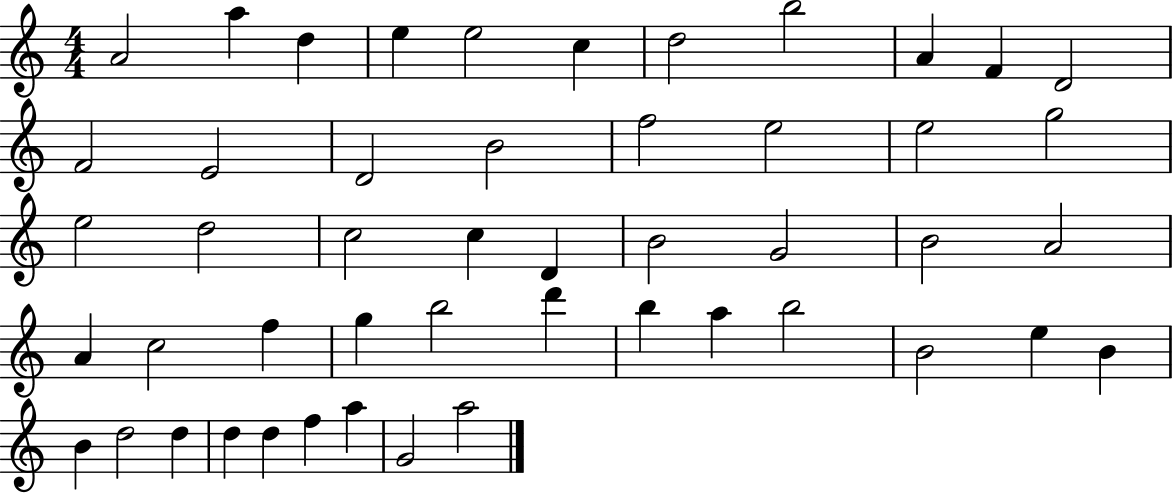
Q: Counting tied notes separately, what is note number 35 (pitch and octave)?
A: B5